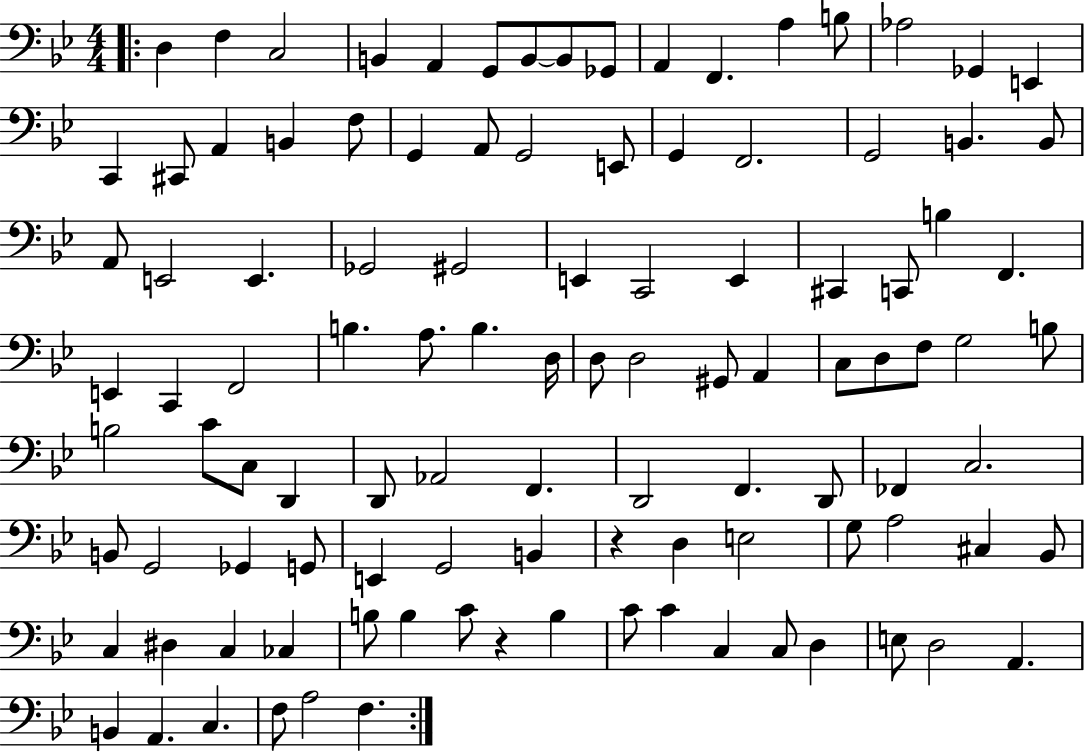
{
  \clef bass
  \numericTimeSignature
  \time 4/4
  \key bes \major
  \repeat volta 2 { \bar ".|:" d4 f4 c2 | b,4 a,4 g,8 b,8~ b,8 ges,8 | a,4 f,4. a4 b8 | aes2 ges,4 e,4 | \break c,4 cis,8 a,4 b,4 f8 | g,4 a,8 g,2 e,8 | g,4 f,2. | g,2 b,4. b,8 | \break a,8 e,2 e,4. | ges,2 gis,2 | e,4 c,2 e,4 | cis,4 c,8 b4 f,4. | \break e,4 c,4 f,2 | b4. a8. b4. d16 | d8 d2 gis,8 a,4 | c8 d8 f8 g2 b8 | \break b2 c'8 c8 d,4 | d,8 aes,2 f,4. | d,2 f,4. d,8 | fes,4 c2. | \break b,8 g,2 ges,4 g,8 | e,4 g,2 b,4 | r4 d4 e2 | g8 a2 cis4 bes,8 | \break c4 dis4 c4 ces4 | b8 b4 c'8 r4 b4 | c'8 c'4 c4 c8 d4 | e8 d2 a,4. | \break b,4 a,4. c4. | f8 a2 f4. | }
}